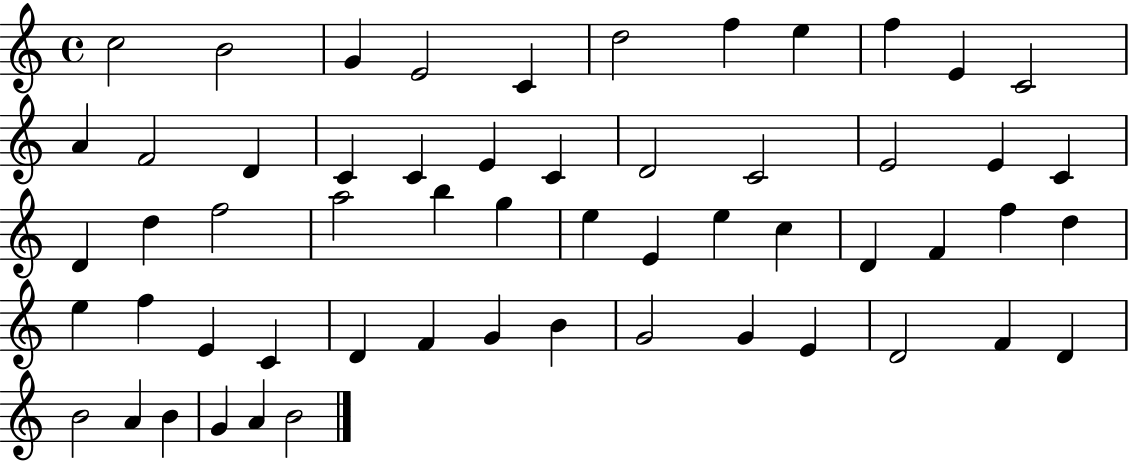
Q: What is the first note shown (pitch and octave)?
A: C5